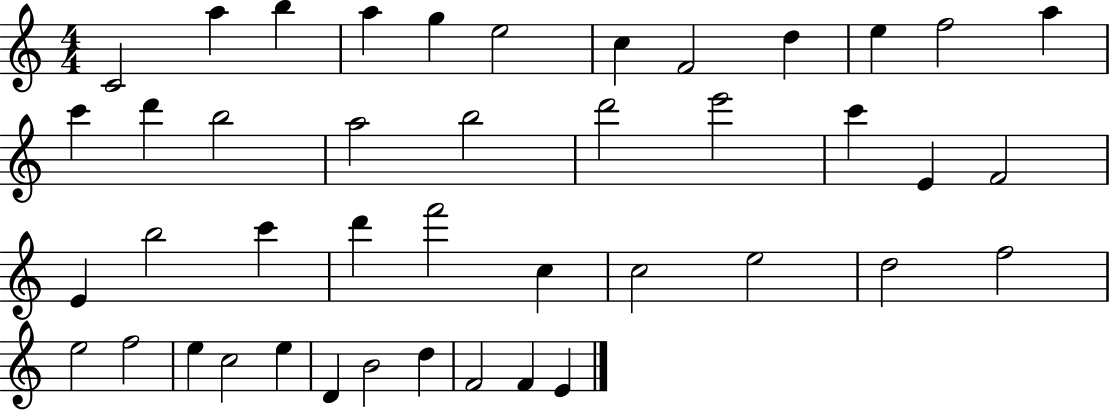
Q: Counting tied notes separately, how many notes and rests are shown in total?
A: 43